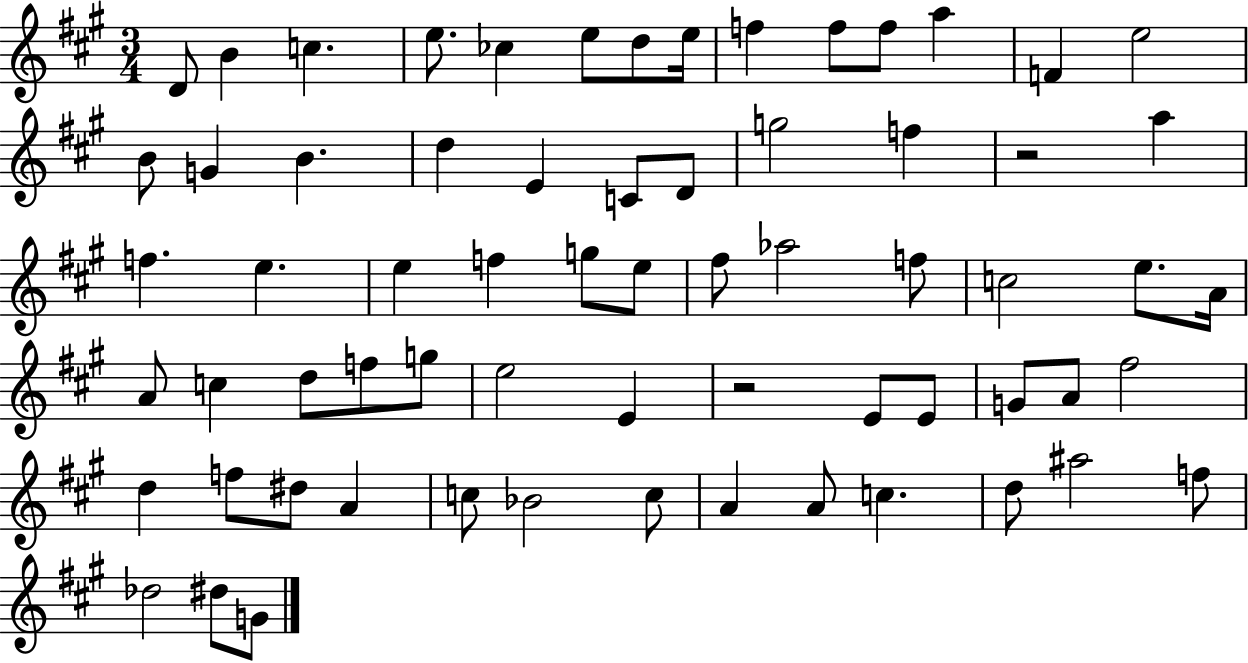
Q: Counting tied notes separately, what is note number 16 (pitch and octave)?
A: G4